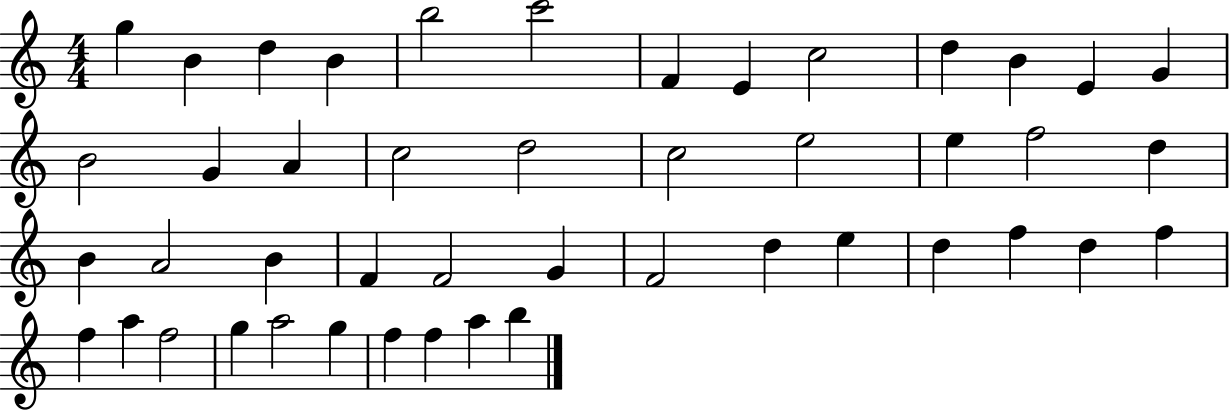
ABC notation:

X:1
T:
M:4/4
L:1/8
K:C
g2 B2 d2 B2 | b4 c'4 | F2 E2 c4 | d2 B2 E2 G2 |
B4 G2 A2 | c4 d4 | c4 e4 | e2 f4 d2 |
B2 A4 B2 | F2 F4 G2 | F4 d2 e2 | d2 f2 d2 f2 |
f2 a2 f4 | g2 a4 g2 | f2 f2 a2 b2 |]